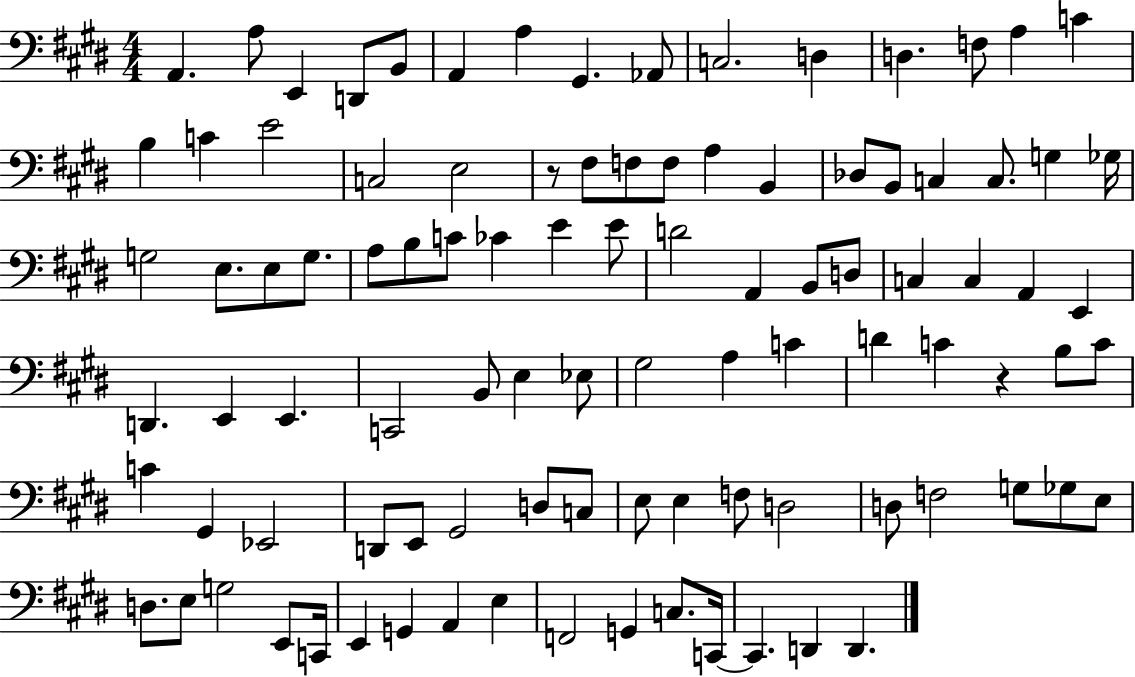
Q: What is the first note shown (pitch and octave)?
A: A2